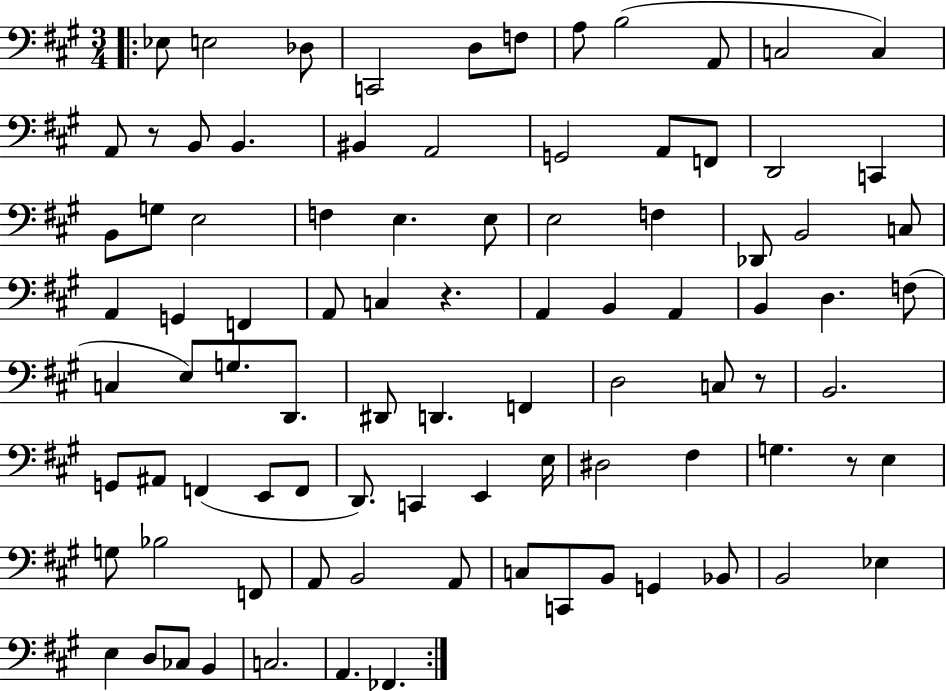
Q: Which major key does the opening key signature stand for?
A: A major